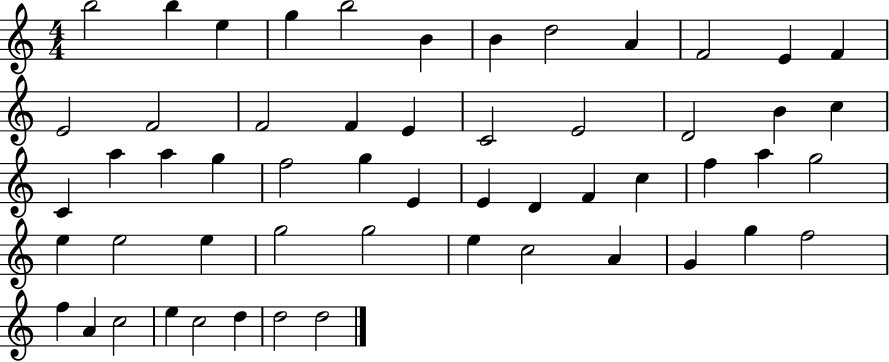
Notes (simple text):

B5/h B5/q E5/q G5/q B5/h B4/q B4/q D5/h A4/q F4/h E4/q F4/q E4/h F4/h F4/h F4/q E4/q C4/h E4/h D4/h B4/q C5/q C4/q A5/q A5/q G5/q F5/h G5/q E4/q E4/q D4/q F4/q C5/q F5/q A5/q G5/h E5/q E5/h E5/q G5/h G5/h E5/q C5/h A4/q G4/q G5/q F5/h F5/q A4/q C5/h E5/q C5/h D5/q D5/h D5/h